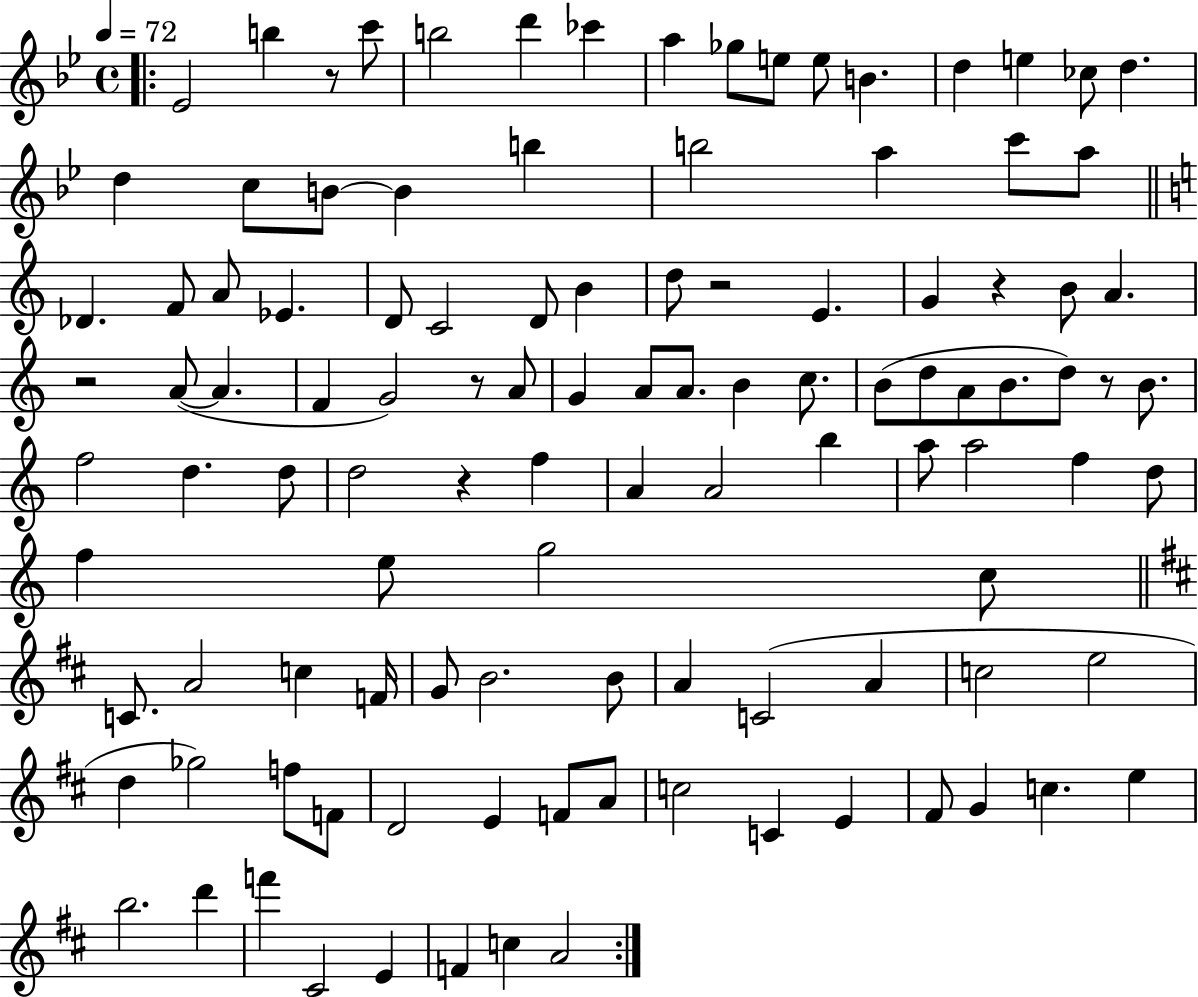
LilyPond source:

{
  \clef treble
  \time 4/4
  \defaultTimeSignature
  \key bes \major
  \tempo 4 = 72
  \repeat volta 2 { \bar ".|:" ees'2 b''4 r8 c'''8 | b''2 d'''4 ces'''4 | a''4 ges''8 e''8 e''8 b'4. | d''4 e''4 ces''8 d''4. | \break d''4 c''8 b'8~ b'4 b''4 | b''2 a''4 c'''8 a''8 | \bar "||" \break \key a \minor des'4. f'8 a'8 ees'4. | d'8 c'2 d'8 b'4 | d''8 r2 e'4. | g'4 r4 b'8 a'4. | \break r2 a'8~( a'4. | f'4 g'2) r8 a'8 | g'4 a'8 a'8. b'4 c''8. | b'8( d''8 a'8 b'8. d''8) r8 b'8. | \break f''2 d''4. d''8 | d''2 r4 f''4 | a'4 a'2 b''4 | a''8 a''2 f''4 d''8 | \break f''4 e''8 g''2 c''8 | \bar "||" \break \key b \minor c'8. a'2 c''4 f'16 | g'8 b'2. b'8 | a'4 c'2( a'4 | c''2 e''2 | \break d''4 ges''2) f''8 f'8 | d'2 e'4 f'8 a'8 | c''2 c'4 e'4 | fis'8 g'4 c''4. e''4 | \break b''2. d'''4 | f'''4 cis'2 e'4 | f'4 c''4 a'2 | }
}